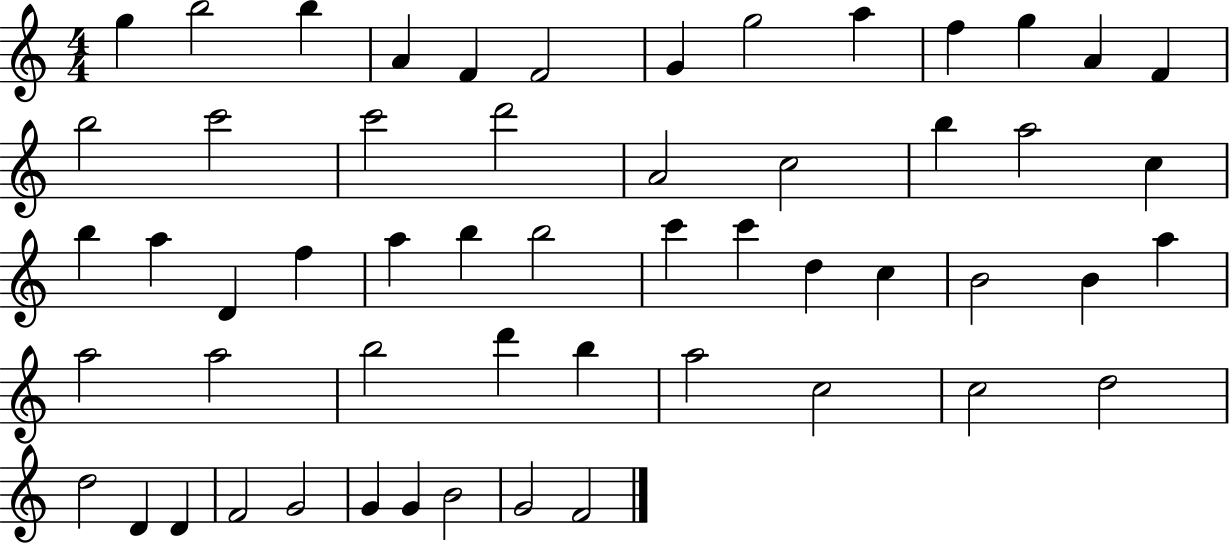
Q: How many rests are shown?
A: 0